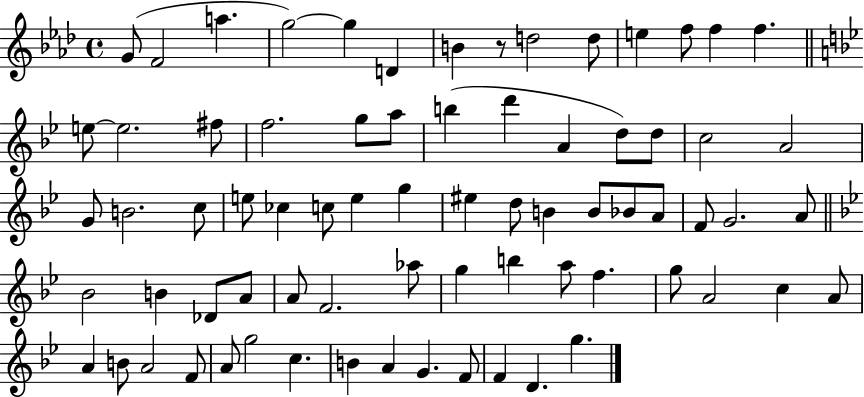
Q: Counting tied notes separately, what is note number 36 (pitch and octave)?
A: D5